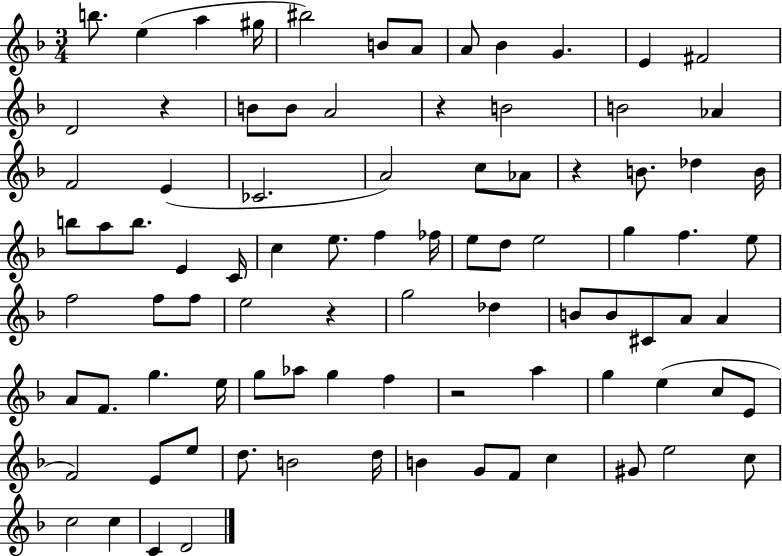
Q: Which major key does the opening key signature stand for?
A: F major